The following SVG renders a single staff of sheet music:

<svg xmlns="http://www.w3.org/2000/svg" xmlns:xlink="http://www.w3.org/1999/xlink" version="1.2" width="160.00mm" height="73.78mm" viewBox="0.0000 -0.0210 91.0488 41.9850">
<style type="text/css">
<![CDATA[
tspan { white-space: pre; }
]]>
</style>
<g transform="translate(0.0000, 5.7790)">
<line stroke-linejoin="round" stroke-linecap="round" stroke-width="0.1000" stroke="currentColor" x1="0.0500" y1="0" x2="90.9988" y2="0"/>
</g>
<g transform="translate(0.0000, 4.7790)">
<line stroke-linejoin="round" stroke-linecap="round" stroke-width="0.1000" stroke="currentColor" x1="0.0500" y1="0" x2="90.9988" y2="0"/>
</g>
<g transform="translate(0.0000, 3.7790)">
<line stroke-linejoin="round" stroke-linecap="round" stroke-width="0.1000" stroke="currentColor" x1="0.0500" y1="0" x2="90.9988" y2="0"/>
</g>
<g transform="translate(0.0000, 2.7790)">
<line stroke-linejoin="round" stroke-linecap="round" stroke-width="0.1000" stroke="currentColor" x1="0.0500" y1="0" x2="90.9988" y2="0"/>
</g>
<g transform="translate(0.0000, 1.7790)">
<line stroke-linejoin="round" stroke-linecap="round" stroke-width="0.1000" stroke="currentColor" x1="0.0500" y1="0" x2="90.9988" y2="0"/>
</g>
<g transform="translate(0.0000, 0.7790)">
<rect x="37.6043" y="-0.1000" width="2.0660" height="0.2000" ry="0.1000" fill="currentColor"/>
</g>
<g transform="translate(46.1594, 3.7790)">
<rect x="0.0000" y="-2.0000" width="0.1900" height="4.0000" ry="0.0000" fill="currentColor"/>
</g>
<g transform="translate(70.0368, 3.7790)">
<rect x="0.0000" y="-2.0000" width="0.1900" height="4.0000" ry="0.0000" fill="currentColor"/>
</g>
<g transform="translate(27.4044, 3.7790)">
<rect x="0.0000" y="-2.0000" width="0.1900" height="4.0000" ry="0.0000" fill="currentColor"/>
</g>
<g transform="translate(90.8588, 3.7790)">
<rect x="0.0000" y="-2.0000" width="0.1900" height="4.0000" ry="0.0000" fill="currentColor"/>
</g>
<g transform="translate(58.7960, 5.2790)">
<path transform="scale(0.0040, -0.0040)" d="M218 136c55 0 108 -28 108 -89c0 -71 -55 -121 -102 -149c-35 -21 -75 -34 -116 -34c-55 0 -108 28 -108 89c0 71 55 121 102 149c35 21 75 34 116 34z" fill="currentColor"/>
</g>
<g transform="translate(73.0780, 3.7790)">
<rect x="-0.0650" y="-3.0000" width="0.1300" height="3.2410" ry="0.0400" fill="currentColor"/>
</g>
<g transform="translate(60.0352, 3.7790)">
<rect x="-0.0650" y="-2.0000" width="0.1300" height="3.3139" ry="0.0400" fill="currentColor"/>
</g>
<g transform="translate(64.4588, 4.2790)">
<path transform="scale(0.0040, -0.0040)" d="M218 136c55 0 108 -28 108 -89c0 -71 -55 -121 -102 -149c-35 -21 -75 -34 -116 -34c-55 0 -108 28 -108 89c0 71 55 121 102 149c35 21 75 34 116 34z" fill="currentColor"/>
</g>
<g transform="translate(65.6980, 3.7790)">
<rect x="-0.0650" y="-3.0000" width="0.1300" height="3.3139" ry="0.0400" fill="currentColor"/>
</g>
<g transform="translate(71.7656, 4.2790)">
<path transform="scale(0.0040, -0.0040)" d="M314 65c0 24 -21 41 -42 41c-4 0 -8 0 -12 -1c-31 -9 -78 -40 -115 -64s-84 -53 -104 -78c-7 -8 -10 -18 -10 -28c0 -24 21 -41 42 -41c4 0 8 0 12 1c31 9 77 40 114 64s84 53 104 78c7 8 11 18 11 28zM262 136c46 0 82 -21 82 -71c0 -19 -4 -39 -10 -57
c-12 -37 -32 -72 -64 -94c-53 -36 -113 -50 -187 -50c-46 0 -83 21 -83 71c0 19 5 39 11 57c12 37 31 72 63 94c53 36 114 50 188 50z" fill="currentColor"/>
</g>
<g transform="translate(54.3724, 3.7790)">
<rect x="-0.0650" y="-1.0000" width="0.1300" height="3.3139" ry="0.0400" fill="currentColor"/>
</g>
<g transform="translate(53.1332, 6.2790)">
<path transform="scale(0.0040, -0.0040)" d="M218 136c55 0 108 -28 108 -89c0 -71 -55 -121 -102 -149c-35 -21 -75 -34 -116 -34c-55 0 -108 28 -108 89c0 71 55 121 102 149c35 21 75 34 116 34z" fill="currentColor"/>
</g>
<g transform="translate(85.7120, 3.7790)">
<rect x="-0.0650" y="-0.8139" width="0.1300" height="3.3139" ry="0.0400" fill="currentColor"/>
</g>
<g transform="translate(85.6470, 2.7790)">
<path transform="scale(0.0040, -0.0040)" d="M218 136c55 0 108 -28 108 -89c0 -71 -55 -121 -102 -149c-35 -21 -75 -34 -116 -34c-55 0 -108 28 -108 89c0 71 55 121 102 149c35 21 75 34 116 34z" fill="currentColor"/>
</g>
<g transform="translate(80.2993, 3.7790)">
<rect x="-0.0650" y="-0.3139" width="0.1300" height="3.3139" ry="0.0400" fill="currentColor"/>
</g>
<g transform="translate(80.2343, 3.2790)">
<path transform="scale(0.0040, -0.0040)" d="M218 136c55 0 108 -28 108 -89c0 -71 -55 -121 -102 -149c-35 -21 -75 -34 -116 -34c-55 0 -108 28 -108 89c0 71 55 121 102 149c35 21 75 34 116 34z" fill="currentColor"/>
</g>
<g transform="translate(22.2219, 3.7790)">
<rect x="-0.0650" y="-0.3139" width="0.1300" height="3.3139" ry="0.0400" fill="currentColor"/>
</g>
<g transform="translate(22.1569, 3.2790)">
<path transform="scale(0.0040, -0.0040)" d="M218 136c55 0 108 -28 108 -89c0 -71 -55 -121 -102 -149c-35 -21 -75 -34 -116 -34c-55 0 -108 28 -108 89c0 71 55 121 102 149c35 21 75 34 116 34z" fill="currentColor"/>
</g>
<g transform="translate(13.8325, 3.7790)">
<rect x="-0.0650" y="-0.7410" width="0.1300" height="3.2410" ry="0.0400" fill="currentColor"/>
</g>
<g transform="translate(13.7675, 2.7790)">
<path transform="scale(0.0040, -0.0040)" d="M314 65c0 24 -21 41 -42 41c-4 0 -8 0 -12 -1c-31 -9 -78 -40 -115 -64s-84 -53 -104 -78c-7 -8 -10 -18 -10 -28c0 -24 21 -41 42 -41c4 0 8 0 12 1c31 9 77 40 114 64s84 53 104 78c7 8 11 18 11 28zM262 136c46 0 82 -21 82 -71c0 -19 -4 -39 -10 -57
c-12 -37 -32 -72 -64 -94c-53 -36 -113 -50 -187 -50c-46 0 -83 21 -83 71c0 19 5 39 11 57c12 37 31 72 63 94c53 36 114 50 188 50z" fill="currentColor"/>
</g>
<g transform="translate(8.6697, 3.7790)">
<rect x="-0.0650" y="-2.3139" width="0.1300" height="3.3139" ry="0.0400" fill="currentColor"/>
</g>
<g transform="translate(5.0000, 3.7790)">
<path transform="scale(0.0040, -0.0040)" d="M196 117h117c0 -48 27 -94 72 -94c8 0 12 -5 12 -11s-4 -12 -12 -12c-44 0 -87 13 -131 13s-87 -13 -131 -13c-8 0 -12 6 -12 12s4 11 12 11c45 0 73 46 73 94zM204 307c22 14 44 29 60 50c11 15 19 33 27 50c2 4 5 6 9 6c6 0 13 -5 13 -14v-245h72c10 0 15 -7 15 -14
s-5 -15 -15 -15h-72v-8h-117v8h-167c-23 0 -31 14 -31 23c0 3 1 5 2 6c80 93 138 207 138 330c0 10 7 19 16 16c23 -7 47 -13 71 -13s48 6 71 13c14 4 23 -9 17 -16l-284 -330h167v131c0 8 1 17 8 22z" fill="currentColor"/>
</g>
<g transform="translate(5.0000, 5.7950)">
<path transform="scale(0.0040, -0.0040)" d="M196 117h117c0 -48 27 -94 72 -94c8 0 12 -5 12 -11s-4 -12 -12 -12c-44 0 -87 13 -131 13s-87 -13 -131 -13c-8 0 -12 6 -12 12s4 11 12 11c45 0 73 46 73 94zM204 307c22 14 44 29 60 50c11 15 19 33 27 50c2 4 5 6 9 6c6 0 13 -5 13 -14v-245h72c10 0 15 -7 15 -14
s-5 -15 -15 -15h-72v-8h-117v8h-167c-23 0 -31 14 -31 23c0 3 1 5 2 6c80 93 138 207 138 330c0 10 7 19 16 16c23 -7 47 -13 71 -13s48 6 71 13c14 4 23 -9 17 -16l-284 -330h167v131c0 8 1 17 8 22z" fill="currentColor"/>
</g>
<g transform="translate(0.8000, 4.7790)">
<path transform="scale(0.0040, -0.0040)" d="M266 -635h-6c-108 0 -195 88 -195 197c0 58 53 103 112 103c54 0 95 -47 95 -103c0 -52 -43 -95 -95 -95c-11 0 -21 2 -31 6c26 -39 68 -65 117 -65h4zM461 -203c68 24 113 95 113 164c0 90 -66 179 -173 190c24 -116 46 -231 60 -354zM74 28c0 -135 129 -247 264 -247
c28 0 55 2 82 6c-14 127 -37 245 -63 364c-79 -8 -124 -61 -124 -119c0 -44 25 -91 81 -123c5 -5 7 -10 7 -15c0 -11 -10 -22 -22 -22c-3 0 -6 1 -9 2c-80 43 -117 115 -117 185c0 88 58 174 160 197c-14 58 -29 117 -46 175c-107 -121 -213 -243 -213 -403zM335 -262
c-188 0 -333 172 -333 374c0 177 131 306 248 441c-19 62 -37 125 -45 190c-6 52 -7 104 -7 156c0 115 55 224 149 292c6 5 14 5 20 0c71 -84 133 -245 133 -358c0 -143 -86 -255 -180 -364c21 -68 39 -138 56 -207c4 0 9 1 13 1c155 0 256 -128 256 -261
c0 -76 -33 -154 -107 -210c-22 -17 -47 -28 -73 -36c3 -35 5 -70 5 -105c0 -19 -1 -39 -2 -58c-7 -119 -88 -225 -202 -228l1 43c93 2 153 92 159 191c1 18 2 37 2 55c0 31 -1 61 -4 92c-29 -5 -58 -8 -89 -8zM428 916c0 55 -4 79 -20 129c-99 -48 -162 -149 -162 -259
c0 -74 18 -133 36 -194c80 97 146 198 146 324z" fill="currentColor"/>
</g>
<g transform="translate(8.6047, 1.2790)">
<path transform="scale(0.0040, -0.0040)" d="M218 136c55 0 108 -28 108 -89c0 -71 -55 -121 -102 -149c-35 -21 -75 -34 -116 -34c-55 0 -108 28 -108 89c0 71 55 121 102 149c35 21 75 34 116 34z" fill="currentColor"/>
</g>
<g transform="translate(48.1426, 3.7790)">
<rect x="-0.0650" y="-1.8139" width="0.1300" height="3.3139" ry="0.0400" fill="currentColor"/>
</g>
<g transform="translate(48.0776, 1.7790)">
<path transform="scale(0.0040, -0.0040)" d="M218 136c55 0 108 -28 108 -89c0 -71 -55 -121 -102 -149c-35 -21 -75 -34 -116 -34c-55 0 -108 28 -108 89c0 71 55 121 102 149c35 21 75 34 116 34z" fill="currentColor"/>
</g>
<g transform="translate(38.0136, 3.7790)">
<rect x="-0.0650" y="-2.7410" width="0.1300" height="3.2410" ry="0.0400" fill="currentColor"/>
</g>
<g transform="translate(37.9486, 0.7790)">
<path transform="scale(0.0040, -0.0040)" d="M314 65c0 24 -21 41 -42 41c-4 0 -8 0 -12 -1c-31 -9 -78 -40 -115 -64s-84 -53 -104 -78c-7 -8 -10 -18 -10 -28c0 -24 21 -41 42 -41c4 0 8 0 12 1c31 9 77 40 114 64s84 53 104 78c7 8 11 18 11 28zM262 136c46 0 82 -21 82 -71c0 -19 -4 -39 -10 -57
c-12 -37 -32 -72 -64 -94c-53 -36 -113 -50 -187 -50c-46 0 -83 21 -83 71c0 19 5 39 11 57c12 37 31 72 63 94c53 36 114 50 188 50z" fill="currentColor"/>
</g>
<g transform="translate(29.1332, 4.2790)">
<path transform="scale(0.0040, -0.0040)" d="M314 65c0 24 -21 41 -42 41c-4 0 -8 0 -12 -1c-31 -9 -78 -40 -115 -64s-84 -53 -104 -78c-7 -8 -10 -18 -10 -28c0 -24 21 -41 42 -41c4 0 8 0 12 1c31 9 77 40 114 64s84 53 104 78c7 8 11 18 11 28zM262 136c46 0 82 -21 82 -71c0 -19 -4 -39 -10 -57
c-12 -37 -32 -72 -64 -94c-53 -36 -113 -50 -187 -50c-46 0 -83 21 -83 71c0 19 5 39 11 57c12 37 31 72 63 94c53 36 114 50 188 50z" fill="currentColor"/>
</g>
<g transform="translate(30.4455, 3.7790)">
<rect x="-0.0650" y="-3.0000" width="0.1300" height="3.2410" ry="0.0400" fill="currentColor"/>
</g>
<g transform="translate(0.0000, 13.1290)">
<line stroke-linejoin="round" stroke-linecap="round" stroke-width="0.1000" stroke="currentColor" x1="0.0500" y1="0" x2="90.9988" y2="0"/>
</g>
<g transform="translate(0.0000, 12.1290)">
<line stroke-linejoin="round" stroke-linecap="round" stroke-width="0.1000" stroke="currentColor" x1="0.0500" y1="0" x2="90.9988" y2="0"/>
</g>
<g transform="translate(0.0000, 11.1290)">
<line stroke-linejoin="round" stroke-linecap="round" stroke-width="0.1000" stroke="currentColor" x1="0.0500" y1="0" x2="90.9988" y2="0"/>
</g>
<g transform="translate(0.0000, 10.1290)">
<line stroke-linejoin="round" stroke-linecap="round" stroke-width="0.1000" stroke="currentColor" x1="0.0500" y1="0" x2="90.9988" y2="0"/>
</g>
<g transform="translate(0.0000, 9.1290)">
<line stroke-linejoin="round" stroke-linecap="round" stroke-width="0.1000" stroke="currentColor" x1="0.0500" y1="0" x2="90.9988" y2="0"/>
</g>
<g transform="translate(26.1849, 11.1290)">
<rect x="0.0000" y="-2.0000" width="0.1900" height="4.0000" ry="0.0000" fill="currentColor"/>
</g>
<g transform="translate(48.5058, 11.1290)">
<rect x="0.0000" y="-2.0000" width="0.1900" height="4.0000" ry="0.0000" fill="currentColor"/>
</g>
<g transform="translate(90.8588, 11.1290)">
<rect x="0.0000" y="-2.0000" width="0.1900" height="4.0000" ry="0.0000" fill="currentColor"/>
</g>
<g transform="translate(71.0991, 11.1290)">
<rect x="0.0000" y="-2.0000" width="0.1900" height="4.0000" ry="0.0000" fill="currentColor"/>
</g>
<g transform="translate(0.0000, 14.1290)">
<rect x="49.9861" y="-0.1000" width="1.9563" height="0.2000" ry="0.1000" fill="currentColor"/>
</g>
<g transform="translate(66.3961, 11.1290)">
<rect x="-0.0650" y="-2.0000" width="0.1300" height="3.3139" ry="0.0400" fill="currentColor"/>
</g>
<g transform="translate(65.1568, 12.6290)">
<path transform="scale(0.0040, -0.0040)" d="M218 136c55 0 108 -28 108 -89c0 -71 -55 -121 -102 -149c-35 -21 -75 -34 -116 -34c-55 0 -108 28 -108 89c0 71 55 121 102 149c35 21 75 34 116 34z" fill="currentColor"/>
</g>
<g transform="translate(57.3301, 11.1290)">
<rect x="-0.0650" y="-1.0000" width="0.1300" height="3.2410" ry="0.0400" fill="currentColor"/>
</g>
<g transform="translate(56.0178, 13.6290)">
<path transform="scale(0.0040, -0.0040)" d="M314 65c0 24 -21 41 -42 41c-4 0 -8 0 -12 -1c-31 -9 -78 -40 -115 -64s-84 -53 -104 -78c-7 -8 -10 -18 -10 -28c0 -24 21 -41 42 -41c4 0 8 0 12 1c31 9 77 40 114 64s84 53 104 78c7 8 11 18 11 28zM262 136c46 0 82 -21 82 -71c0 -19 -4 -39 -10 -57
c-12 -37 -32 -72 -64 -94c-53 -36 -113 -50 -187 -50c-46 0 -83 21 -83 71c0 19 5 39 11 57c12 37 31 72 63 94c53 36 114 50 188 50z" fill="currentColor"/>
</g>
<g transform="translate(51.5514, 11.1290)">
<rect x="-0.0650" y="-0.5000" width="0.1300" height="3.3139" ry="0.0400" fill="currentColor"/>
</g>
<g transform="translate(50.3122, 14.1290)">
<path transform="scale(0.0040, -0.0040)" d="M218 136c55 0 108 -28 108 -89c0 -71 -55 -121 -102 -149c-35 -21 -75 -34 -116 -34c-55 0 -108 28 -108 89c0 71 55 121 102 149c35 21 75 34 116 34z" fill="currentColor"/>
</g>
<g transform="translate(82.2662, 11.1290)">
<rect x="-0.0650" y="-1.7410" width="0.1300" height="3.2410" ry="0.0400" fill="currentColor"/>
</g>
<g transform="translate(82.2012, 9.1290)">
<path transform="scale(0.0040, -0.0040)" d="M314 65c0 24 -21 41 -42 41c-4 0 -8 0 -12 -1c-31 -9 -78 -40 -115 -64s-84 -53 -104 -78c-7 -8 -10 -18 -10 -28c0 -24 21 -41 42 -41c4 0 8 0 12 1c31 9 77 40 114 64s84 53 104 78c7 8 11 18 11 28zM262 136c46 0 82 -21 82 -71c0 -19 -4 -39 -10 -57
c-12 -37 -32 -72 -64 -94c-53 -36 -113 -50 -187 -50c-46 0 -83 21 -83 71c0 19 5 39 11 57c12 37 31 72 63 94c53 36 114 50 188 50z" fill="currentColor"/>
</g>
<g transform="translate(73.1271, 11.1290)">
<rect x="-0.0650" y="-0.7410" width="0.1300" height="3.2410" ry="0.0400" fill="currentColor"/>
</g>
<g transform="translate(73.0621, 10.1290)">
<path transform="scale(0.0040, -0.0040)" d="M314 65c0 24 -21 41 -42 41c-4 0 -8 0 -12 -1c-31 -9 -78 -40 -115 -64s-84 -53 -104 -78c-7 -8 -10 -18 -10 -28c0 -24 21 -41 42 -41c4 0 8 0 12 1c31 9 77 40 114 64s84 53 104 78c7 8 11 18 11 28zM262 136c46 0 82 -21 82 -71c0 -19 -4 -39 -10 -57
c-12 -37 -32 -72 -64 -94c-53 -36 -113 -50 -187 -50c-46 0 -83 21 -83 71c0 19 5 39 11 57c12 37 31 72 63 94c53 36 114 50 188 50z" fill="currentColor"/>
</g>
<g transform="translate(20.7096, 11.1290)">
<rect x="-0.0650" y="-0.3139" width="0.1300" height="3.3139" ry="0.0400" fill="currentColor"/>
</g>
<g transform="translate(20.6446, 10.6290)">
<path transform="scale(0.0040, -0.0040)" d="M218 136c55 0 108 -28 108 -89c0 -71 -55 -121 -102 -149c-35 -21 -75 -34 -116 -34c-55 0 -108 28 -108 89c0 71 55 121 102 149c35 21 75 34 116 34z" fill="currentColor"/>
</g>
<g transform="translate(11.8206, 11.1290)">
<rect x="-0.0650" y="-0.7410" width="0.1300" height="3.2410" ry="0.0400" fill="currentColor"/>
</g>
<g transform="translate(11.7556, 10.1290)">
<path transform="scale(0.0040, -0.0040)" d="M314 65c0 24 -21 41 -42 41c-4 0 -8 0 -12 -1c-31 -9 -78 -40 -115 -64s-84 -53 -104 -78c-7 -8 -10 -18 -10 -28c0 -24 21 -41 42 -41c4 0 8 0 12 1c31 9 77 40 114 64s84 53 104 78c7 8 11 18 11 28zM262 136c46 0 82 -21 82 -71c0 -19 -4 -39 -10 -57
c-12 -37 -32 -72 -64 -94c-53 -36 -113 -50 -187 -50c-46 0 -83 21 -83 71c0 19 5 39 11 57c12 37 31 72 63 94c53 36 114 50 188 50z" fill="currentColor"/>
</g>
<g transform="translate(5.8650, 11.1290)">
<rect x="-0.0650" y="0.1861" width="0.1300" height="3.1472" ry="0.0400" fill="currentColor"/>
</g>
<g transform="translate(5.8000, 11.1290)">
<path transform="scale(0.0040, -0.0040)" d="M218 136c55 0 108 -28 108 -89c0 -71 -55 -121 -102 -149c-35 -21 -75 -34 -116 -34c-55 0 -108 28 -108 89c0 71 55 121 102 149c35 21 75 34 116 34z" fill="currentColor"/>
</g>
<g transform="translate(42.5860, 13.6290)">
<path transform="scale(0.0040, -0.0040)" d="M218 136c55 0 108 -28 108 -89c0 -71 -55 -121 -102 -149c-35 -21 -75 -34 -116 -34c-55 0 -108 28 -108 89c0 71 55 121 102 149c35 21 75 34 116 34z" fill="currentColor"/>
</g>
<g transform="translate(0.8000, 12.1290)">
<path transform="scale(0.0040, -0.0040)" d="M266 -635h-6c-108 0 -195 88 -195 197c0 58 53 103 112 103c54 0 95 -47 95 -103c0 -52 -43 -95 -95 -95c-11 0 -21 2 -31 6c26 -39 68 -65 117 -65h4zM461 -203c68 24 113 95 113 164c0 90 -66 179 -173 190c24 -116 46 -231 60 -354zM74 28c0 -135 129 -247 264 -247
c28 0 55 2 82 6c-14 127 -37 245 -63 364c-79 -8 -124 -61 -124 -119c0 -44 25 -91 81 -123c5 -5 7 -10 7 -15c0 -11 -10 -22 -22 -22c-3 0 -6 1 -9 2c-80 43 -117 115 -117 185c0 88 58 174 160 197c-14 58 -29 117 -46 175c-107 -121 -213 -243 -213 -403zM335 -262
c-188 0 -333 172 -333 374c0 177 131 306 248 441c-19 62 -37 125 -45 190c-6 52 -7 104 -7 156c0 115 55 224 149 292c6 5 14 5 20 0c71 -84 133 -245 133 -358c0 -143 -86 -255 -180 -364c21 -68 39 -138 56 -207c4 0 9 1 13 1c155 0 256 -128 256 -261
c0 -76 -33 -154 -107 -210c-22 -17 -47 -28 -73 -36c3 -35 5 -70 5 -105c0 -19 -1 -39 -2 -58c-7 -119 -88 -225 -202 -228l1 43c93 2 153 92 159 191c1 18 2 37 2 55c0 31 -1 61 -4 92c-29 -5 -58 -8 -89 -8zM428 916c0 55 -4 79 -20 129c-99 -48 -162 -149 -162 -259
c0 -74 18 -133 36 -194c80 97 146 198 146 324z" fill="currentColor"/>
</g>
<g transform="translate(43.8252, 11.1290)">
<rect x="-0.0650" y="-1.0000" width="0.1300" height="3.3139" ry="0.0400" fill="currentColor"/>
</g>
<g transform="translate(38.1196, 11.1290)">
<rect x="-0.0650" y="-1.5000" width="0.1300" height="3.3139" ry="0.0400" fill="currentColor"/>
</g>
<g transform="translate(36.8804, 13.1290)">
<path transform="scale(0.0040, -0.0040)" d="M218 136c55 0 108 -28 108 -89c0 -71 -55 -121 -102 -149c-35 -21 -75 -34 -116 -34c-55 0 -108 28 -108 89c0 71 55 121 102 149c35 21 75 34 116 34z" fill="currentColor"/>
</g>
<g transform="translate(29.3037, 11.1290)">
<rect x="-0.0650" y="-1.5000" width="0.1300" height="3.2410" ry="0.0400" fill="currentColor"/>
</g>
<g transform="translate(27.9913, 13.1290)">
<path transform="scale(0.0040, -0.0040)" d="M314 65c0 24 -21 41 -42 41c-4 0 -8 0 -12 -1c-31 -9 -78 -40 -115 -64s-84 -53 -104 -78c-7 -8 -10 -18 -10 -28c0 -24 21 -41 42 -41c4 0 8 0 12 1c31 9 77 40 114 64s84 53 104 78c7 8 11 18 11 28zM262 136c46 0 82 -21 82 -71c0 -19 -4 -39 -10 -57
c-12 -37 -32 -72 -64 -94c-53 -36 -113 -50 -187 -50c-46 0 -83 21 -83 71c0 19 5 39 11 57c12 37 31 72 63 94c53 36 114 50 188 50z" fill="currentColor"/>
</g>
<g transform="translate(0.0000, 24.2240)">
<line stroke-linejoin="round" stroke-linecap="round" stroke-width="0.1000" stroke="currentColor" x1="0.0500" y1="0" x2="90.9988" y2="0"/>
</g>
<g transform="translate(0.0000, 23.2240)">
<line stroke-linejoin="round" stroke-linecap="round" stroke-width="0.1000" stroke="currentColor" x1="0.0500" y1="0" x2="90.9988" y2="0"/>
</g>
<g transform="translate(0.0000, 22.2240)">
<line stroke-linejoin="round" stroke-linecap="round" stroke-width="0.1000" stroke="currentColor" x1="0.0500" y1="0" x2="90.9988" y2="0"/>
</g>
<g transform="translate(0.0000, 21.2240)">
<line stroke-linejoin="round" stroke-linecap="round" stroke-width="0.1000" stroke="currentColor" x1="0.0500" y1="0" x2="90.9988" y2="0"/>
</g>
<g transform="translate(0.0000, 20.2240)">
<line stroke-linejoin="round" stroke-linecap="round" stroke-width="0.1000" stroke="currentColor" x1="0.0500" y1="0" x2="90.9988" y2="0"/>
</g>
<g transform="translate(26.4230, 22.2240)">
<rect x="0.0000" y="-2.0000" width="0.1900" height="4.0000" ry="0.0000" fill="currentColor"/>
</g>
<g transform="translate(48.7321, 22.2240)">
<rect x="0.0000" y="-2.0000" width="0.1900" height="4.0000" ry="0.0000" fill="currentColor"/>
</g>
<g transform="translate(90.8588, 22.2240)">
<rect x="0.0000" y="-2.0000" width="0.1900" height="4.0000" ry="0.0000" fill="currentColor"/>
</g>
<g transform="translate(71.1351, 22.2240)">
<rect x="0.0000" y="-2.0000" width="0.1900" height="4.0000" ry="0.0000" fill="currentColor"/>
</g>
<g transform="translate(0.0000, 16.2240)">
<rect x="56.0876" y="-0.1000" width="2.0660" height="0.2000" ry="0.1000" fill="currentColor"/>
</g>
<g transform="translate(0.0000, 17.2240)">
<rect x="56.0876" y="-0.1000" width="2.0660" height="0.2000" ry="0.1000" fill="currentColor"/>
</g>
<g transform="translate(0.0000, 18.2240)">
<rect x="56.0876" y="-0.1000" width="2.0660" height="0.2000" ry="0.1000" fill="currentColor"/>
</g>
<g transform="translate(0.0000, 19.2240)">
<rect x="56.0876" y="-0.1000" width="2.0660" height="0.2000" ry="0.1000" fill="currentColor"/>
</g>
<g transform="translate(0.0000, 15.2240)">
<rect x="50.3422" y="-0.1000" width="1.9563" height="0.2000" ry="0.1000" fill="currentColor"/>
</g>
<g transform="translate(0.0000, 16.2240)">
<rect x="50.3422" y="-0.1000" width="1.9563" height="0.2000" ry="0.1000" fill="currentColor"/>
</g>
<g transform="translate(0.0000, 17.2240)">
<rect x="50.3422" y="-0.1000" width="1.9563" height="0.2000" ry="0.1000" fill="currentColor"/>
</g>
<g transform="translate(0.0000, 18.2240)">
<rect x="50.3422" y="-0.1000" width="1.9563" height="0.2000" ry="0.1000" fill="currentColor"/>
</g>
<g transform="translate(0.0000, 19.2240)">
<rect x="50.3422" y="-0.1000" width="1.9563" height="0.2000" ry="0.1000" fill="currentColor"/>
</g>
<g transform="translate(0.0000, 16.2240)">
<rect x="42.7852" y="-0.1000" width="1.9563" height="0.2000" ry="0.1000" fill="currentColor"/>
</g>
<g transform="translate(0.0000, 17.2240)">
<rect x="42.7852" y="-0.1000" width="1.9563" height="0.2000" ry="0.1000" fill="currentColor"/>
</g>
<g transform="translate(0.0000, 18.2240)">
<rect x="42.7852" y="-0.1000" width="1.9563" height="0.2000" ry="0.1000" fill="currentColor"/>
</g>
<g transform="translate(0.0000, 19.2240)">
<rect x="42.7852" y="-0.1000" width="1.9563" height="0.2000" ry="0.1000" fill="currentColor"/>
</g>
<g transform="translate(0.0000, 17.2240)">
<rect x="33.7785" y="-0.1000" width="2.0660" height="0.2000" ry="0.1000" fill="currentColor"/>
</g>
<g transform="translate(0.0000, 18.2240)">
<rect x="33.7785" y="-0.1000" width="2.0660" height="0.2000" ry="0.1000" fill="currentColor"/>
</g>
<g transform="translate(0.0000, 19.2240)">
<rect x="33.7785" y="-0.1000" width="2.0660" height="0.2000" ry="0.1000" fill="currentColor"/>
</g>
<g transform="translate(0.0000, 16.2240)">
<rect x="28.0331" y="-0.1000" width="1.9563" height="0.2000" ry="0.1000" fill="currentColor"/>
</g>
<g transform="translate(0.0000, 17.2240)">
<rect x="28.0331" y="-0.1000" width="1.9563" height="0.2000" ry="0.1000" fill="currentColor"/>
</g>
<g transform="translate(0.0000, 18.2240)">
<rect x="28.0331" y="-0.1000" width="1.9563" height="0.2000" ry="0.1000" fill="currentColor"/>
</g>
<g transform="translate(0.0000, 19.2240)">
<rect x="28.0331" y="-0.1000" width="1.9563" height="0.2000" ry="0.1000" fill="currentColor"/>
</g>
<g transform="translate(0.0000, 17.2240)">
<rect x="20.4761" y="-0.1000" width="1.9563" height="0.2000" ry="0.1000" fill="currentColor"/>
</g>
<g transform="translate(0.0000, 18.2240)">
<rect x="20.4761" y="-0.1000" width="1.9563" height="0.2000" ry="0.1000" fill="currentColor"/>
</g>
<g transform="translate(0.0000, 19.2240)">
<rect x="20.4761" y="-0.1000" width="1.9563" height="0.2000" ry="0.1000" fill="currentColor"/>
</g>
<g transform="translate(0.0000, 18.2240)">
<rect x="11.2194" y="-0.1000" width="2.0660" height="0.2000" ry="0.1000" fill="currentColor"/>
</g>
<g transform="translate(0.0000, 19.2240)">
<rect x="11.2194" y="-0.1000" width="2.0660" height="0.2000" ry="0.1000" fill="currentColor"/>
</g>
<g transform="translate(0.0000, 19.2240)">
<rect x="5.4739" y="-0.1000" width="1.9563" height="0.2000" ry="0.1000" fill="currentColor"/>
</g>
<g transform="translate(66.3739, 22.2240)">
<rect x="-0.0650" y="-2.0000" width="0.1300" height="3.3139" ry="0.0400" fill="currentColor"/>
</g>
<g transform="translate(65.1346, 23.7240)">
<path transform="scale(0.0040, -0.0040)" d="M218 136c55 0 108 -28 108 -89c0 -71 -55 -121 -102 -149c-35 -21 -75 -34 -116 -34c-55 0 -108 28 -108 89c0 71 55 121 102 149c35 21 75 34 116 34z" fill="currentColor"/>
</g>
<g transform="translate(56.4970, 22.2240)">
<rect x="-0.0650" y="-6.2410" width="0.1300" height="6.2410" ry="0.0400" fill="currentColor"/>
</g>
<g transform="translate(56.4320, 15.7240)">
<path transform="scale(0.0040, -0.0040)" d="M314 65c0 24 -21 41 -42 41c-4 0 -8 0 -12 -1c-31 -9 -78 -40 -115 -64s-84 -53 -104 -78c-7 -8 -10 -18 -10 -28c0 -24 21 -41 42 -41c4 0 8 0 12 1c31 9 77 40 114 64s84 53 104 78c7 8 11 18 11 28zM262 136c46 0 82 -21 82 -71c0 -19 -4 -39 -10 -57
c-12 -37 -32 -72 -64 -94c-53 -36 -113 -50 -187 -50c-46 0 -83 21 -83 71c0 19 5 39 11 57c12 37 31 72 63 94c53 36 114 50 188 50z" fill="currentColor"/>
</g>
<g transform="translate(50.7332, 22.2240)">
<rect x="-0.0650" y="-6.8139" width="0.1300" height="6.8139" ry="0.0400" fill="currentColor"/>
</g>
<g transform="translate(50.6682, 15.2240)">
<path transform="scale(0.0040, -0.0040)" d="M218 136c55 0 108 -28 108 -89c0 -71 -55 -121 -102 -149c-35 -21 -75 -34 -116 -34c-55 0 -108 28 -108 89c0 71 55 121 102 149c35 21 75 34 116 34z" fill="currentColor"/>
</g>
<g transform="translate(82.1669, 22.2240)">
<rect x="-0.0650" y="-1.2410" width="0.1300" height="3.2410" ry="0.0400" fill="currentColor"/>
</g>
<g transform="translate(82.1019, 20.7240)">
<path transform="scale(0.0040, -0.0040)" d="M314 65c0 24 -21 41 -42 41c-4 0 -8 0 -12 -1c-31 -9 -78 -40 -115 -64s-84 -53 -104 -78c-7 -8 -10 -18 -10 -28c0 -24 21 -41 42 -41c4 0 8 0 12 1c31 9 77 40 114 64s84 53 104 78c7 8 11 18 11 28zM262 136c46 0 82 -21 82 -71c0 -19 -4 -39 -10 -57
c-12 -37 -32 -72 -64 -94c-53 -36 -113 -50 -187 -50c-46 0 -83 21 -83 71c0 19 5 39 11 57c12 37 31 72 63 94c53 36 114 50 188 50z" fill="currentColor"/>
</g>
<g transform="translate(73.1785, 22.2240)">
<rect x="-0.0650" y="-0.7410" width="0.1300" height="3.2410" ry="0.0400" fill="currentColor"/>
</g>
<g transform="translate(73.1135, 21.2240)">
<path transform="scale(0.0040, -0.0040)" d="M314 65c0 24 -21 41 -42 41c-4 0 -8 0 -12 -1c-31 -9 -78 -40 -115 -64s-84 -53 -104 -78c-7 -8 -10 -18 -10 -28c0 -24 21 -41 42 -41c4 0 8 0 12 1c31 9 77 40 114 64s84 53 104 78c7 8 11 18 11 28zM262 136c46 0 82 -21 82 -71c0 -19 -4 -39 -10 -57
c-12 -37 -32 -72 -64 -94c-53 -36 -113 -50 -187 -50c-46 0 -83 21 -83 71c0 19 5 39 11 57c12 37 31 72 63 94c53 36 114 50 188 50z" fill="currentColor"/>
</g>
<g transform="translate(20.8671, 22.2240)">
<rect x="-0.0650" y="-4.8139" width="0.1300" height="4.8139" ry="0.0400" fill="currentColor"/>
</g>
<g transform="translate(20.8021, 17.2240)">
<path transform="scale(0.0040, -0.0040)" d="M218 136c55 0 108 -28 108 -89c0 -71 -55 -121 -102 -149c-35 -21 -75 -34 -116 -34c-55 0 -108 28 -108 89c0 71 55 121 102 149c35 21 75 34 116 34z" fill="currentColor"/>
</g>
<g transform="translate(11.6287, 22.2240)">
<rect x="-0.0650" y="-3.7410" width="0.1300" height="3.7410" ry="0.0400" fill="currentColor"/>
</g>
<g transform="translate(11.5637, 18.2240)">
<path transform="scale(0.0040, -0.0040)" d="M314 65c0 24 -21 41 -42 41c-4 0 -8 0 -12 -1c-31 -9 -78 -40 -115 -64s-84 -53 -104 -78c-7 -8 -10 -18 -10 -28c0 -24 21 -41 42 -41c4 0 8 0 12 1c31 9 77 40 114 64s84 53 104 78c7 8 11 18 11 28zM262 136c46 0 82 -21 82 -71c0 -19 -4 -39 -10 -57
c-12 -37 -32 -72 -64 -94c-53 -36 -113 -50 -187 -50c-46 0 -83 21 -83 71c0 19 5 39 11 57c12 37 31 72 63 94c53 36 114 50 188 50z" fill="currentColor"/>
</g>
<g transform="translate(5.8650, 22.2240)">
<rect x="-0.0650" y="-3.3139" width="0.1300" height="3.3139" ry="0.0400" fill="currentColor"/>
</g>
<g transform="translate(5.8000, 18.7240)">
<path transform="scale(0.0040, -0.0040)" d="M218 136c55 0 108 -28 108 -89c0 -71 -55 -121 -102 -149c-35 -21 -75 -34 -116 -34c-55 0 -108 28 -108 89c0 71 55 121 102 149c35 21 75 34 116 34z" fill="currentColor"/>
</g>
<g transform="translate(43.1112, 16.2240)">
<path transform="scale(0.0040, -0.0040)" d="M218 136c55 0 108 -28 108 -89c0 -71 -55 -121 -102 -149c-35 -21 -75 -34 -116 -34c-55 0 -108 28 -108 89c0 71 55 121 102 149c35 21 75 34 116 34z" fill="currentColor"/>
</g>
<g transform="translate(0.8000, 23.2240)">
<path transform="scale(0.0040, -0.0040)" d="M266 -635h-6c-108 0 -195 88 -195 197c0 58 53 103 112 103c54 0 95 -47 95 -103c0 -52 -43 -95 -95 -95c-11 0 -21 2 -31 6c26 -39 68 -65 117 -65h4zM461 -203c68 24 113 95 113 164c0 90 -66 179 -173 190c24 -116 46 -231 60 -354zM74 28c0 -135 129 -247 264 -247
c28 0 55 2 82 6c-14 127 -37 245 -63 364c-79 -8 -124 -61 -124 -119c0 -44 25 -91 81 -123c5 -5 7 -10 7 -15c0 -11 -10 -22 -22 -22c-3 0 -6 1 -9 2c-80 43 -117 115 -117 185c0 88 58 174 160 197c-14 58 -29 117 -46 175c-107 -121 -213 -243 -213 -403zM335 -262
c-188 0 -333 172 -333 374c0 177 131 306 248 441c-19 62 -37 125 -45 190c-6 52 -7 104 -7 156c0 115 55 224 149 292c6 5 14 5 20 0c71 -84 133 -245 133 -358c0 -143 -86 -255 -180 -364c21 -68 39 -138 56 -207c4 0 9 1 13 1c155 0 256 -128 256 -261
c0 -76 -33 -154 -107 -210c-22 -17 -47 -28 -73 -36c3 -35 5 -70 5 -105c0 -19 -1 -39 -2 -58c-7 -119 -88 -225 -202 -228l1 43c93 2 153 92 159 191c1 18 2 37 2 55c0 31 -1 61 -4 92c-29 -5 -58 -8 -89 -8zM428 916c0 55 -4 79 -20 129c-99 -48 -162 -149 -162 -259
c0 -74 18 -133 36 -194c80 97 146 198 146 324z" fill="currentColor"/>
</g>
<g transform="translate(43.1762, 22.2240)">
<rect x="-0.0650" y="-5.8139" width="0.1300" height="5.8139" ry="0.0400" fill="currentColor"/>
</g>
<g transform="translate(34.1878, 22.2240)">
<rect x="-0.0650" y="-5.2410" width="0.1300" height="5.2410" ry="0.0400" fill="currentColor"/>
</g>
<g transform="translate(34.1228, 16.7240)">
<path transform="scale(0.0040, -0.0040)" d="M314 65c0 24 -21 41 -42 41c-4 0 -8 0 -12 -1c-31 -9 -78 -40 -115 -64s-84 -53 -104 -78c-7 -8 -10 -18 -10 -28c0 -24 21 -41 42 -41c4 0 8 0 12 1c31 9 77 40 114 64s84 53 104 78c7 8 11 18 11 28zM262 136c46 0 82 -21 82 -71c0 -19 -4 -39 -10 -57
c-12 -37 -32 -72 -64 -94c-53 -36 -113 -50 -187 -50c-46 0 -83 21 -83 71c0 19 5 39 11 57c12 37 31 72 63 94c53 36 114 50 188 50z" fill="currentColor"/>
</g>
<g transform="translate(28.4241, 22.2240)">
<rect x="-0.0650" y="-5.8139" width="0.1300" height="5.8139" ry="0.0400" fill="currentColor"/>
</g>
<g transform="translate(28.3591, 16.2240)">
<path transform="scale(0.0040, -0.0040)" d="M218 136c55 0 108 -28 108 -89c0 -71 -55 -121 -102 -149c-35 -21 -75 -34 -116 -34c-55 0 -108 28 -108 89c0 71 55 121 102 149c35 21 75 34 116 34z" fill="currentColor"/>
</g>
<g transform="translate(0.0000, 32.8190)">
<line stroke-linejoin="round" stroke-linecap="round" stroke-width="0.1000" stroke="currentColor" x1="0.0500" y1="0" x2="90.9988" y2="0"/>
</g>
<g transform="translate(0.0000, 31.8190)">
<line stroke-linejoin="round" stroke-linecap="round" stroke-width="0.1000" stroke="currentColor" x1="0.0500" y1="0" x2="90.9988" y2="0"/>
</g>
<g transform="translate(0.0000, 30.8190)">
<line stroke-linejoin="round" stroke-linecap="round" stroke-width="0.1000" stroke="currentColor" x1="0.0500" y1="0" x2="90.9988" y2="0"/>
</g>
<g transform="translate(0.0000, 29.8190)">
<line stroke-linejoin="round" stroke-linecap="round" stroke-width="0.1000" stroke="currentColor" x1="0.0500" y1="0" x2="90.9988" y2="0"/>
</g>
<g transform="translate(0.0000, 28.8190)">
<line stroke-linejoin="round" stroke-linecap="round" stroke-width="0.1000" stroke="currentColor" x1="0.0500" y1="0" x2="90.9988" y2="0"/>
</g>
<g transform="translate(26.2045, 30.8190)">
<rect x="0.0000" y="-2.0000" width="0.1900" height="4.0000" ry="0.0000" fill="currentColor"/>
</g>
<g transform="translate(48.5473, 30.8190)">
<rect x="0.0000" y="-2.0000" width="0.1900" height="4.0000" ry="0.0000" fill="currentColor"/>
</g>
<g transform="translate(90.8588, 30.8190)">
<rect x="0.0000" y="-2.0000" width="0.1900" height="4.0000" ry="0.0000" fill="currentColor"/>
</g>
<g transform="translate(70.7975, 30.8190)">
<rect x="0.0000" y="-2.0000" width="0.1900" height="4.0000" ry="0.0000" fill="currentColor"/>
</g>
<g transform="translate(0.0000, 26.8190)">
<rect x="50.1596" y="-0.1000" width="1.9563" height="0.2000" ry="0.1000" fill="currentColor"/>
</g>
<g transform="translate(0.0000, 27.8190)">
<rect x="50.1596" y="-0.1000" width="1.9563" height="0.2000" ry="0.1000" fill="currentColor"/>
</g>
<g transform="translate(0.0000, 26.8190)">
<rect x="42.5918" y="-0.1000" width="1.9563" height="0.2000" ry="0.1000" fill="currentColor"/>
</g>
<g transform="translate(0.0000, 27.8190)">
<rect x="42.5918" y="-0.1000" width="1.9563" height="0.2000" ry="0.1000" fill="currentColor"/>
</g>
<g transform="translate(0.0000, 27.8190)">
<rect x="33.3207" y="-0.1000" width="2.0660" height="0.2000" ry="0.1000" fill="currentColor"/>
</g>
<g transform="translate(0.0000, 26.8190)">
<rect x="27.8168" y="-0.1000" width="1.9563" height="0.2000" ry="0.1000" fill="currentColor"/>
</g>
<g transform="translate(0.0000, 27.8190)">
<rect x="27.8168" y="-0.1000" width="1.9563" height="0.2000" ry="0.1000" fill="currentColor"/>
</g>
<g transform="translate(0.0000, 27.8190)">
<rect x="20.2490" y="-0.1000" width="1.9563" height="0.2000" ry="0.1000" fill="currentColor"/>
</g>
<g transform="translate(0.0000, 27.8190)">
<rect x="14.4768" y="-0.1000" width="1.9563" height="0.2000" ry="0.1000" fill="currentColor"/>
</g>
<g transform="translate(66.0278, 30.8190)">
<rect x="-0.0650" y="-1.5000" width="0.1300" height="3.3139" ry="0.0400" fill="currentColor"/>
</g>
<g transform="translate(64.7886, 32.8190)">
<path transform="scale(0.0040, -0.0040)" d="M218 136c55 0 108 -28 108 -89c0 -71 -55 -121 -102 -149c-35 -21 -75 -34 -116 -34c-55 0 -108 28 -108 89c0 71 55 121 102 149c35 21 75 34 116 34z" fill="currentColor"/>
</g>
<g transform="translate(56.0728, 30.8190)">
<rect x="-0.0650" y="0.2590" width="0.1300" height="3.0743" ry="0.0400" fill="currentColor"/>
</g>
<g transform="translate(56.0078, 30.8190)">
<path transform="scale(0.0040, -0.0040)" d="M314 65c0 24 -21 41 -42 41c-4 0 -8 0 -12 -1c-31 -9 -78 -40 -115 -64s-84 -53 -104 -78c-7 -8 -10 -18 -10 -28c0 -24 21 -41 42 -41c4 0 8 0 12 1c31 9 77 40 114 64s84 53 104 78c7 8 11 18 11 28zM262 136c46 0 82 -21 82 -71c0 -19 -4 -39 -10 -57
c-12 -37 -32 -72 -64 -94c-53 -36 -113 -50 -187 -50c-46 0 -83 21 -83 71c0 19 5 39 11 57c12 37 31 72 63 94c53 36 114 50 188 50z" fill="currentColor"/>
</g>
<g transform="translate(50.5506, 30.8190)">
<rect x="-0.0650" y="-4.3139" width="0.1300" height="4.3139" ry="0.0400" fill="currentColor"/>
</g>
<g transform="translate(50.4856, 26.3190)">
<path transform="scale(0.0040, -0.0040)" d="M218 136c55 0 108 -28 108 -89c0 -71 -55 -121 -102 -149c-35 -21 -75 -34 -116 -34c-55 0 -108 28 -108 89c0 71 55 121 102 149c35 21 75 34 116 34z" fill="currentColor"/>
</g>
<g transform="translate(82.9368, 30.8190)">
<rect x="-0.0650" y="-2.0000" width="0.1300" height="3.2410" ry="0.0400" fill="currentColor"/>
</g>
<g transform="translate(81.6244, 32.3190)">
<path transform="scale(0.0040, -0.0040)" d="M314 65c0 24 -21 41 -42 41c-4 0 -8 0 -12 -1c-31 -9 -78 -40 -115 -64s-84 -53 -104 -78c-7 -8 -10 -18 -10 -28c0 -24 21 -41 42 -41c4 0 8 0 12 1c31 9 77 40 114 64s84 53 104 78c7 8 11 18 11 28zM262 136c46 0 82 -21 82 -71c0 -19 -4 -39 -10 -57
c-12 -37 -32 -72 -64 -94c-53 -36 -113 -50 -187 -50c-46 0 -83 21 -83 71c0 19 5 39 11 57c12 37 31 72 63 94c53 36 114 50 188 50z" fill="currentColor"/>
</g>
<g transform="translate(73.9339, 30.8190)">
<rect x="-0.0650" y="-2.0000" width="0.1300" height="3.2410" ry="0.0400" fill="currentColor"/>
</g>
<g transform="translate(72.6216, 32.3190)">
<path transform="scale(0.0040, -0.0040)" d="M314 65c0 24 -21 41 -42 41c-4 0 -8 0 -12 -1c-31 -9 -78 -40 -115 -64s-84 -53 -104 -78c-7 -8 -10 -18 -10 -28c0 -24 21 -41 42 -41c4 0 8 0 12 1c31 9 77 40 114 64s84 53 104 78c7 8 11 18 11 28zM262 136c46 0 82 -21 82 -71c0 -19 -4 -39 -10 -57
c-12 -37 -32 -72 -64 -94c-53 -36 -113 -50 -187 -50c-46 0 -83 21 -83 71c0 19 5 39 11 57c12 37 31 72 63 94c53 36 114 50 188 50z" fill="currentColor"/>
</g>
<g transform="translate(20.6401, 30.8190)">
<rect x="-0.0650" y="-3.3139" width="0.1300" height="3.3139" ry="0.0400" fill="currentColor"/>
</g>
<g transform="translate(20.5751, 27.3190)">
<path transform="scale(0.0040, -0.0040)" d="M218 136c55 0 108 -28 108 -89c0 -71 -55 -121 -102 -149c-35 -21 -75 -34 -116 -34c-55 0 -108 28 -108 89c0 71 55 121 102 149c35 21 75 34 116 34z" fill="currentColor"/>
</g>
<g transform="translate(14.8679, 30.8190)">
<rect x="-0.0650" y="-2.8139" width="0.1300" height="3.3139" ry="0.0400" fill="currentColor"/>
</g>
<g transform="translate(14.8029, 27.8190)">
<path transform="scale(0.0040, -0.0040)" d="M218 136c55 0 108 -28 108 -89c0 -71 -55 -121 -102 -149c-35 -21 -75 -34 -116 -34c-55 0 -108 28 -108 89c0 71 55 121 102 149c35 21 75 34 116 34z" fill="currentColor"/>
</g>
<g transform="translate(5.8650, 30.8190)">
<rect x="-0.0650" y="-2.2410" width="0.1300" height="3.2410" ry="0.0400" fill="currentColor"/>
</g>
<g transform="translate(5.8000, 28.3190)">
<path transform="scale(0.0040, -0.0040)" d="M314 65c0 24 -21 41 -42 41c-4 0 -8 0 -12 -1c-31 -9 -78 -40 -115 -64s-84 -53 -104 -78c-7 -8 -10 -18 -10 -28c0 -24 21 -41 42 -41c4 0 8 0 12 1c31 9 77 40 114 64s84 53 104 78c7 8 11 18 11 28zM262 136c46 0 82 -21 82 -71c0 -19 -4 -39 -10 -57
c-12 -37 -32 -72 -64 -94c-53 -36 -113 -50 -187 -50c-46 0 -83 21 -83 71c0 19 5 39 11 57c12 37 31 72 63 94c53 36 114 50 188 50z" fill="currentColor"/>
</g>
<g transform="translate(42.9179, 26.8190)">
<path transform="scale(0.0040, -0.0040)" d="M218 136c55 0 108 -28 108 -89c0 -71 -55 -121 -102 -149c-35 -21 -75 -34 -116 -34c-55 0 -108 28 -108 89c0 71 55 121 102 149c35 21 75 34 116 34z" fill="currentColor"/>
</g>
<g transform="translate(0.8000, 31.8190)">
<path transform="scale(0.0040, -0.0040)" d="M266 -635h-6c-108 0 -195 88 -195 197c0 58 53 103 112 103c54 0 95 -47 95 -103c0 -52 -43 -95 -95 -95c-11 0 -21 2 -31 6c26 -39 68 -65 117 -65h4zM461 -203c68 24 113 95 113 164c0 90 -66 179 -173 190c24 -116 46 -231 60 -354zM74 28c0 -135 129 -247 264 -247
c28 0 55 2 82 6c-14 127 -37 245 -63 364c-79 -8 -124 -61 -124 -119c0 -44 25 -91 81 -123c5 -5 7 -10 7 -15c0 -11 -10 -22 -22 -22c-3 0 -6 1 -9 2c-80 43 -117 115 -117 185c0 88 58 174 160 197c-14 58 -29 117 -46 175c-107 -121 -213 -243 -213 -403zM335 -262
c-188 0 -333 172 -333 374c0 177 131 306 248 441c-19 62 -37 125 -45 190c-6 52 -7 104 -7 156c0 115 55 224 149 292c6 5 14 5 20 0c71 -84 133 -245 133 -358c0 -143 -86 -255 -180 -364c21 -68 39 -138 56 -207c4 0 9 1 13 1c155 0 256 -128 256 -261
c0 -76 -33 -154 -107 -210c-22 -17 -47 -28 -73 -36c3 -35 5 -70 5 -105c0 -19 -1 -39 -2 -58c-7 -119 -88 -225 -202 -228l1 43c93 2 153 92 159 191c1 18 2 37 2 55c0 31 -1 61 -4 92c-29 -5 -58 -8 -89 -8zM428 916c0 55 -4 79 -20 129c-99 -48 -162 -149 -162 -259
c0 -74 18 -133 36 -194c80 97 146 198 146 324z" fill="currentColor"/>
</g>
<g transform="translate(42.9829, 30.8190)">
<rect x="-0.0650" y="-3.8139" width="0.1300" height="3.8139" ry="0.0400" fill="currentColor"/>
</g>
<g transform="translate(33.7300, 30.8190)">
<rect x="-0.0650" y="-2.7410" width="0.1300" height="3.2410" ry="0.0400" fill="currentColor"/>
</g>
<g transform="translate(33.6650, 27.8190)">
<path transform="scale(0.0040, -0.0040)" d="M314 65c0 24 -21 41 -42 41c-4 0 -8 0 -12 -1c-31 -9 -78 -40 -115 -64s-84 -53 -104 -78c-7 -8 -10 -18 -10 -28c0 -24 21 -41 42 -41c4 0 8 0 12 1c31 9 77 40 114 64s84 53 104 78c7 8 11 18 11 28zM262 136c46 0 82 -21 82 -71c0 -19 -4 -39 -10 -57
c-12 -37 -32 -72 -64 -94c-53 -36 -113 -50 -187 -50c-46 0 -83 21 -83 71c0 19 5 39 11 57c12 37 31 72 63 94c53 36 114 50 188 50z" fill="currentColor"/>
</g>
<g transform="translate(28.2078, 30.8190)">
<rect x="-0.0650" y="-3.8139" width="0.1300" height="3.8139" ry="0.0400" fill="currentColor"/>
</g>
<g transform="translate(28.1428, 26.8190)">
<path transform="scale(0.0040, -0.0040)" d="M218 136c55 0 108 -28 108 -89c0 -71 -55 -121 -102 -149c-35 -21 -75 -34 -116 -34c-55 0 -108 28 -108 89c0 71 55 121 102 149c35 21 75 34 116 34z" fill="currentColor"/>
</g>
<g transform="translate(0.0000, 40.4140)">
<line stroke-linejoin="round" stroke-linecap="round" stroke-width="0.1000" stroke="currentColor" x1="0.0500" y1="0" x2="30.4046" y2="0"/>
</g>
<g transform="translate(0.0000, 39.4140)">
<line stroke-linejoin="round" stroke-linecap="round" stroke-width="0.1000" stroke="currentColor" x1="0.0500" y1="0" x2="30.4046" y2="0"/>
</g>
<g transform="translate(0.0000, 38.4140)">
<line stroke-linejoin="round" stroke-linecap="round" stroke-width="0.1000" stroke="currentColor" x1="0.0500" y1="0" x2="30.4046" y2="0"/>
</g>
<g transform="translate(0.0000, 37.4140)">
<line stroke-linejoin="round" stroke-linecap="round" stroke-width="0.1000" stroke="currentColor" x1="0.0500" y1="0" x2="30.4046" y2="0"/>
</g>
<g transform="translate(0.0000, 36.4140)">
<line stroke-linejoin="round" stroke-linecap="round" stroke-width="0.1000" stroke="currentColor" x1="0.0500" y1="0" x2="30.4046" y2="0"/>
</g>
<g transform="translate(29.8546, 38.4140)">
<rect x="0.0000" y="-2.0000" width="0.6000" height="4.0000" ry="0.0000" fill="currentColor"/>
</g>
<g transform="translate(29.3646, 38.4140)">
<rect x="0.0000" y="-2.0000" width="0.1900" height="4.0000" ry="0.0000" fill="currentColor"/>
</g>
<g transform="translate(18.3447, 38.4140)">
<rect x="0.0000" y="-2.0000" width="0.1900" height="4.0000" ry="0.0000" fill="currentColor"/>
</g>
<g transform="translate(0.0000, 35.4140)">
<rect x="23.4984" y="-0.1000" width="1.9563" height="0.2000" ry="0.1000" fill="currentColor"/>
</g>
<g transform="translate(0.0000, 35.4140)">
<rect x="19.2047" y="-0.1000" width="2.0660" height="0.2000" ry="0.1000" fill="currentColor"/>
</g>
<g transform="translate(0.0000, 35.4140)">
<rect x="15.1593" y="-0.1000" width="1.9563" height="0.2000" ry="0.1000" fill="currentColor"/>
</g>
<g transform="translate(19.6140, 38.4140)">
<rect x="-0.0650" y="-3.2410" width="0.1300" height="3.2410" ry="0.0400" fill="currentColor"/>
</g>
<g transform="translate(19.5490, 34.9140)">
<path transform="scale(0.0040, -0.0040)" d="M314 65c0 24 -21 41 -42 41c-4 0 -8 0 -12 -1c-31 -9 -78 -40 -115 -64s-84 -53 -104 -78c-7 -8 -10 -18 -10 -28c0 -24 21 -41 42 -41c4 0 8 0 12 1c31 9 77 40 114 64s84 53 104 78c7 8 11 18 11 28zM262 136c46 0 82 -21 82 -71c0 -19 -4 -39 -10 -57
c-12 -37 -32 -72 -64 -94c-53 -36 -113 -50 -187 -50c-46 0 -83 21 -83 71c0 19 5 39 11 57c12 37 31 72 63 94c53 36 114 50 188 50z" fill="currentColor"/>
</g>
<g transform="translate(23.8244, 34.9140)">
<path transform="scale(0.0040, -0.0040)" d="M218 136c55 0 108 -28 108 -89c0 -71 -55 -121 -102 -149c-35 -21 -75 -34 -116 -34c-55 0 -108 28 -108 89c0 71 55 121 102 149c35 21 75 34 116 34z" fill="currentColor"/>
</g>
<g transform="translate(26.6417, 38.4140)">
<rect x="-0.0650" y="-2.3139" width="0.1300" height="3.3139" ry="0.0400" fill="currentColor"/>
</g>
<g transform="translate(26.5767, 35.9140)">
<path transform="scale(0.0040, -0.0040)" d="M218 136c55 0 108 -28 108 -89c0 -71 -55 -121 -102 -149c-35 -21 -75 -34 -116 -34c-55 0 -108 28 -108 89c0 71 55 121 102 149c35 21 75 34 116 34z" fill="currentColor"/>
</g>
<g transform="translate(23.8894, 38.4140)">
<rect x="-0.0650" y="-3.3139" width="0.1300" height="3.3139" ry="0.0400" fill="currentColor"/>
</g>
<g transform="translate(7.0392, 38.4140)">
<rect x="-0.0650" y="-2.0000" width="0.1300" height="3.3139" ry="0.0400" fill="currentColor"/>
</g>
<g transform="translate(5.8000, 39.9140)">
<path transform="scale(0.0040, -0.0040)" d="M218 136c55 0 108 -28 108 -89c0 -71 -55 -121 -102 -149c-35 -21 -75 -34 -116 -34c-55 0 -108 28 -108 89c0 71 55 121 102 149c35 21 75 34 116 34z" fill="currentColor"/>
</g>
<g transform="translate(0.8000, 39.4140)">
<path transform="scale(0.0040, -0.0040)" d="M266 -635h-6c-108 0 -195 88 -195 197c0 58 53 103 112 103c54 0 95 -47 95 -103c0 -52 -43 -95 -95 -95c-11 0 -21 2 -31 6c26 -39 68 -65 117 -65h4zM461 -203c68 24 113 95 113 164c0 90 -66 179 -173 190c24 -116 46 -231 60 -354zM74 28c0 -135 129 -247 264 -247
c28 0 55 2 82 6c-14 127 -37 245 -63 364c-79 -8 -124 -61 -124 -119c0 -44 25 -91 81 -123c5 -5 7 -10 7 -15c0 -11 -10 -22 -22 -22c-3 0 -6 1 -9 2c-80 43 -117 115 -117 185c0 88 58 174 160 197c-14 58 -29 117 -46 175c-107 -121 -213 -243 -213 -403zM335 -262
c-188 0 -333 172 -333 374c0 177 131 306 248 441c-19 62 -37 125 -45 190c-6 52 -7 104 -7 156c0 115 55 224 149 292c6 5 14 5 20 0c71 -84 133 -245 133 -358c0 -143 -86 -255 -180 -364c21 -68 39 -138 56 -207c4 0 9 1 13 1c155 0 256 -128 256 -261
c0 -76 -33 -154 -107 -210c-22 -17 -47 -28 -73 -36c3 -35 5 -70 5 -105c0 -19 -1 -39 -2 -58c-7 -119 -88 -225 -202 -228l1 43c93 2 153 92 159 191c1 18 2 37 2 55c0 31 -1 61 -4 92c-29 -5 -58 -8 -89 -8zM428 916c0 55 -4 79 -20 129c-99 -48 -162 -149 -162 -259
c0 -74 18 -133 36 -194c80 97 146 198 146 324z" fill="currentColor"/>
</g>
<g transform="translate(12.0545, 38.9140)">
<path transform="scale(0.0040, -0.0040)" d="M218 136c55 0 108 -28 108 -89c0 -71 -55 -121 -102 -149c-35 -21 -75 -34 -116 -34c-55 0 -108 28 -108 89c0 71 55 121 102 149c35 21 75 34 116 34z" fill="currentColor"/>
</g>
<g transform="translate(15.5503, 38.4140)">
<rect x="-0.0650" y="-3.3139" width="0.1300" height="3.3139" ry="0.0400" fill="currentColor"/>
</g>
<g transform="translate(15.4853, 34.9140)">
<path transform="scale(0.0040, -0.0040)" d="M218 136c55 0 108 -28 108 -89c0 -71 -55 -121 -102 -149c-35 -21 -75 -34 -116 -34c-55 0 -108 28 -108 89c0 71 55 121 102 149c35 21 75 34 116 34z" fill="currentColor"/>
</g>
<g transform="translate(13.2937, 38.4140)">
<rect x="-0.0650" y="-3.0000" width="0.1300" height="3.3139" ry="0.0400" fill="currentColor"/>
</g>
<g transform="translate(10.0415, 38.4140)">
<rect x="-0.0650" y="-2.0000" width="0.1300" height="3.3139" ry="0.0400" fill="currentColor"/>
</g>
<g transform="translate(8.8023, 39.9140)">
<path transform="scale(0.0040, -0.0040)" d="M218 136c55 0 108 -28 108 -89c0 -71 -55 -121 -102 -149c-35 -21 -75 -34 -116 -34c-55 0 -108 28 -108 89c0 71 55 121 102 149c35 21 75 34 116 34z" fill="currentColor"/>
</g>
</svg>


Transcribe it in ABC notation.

X:1
T:
M:4/4
L:1/8
K:C
g2 d4 c2 | A4 a4 | f2 D2 F2 A2 | A4 c2 d2 |
B2 d4 c2 | E4 E2 D2 | C2 D4 F2 | d4 f4 |
b2 c'4 e'2 | g'2 f'4 g'2 | b'2 a'4 F2 | d4 e4 |
g4 a2 b2 | c'2 a4 c'2 | d'2 B4 E2 | F4 F4 |
F2 F2 A2 b2 | b4 b2 g2 |]